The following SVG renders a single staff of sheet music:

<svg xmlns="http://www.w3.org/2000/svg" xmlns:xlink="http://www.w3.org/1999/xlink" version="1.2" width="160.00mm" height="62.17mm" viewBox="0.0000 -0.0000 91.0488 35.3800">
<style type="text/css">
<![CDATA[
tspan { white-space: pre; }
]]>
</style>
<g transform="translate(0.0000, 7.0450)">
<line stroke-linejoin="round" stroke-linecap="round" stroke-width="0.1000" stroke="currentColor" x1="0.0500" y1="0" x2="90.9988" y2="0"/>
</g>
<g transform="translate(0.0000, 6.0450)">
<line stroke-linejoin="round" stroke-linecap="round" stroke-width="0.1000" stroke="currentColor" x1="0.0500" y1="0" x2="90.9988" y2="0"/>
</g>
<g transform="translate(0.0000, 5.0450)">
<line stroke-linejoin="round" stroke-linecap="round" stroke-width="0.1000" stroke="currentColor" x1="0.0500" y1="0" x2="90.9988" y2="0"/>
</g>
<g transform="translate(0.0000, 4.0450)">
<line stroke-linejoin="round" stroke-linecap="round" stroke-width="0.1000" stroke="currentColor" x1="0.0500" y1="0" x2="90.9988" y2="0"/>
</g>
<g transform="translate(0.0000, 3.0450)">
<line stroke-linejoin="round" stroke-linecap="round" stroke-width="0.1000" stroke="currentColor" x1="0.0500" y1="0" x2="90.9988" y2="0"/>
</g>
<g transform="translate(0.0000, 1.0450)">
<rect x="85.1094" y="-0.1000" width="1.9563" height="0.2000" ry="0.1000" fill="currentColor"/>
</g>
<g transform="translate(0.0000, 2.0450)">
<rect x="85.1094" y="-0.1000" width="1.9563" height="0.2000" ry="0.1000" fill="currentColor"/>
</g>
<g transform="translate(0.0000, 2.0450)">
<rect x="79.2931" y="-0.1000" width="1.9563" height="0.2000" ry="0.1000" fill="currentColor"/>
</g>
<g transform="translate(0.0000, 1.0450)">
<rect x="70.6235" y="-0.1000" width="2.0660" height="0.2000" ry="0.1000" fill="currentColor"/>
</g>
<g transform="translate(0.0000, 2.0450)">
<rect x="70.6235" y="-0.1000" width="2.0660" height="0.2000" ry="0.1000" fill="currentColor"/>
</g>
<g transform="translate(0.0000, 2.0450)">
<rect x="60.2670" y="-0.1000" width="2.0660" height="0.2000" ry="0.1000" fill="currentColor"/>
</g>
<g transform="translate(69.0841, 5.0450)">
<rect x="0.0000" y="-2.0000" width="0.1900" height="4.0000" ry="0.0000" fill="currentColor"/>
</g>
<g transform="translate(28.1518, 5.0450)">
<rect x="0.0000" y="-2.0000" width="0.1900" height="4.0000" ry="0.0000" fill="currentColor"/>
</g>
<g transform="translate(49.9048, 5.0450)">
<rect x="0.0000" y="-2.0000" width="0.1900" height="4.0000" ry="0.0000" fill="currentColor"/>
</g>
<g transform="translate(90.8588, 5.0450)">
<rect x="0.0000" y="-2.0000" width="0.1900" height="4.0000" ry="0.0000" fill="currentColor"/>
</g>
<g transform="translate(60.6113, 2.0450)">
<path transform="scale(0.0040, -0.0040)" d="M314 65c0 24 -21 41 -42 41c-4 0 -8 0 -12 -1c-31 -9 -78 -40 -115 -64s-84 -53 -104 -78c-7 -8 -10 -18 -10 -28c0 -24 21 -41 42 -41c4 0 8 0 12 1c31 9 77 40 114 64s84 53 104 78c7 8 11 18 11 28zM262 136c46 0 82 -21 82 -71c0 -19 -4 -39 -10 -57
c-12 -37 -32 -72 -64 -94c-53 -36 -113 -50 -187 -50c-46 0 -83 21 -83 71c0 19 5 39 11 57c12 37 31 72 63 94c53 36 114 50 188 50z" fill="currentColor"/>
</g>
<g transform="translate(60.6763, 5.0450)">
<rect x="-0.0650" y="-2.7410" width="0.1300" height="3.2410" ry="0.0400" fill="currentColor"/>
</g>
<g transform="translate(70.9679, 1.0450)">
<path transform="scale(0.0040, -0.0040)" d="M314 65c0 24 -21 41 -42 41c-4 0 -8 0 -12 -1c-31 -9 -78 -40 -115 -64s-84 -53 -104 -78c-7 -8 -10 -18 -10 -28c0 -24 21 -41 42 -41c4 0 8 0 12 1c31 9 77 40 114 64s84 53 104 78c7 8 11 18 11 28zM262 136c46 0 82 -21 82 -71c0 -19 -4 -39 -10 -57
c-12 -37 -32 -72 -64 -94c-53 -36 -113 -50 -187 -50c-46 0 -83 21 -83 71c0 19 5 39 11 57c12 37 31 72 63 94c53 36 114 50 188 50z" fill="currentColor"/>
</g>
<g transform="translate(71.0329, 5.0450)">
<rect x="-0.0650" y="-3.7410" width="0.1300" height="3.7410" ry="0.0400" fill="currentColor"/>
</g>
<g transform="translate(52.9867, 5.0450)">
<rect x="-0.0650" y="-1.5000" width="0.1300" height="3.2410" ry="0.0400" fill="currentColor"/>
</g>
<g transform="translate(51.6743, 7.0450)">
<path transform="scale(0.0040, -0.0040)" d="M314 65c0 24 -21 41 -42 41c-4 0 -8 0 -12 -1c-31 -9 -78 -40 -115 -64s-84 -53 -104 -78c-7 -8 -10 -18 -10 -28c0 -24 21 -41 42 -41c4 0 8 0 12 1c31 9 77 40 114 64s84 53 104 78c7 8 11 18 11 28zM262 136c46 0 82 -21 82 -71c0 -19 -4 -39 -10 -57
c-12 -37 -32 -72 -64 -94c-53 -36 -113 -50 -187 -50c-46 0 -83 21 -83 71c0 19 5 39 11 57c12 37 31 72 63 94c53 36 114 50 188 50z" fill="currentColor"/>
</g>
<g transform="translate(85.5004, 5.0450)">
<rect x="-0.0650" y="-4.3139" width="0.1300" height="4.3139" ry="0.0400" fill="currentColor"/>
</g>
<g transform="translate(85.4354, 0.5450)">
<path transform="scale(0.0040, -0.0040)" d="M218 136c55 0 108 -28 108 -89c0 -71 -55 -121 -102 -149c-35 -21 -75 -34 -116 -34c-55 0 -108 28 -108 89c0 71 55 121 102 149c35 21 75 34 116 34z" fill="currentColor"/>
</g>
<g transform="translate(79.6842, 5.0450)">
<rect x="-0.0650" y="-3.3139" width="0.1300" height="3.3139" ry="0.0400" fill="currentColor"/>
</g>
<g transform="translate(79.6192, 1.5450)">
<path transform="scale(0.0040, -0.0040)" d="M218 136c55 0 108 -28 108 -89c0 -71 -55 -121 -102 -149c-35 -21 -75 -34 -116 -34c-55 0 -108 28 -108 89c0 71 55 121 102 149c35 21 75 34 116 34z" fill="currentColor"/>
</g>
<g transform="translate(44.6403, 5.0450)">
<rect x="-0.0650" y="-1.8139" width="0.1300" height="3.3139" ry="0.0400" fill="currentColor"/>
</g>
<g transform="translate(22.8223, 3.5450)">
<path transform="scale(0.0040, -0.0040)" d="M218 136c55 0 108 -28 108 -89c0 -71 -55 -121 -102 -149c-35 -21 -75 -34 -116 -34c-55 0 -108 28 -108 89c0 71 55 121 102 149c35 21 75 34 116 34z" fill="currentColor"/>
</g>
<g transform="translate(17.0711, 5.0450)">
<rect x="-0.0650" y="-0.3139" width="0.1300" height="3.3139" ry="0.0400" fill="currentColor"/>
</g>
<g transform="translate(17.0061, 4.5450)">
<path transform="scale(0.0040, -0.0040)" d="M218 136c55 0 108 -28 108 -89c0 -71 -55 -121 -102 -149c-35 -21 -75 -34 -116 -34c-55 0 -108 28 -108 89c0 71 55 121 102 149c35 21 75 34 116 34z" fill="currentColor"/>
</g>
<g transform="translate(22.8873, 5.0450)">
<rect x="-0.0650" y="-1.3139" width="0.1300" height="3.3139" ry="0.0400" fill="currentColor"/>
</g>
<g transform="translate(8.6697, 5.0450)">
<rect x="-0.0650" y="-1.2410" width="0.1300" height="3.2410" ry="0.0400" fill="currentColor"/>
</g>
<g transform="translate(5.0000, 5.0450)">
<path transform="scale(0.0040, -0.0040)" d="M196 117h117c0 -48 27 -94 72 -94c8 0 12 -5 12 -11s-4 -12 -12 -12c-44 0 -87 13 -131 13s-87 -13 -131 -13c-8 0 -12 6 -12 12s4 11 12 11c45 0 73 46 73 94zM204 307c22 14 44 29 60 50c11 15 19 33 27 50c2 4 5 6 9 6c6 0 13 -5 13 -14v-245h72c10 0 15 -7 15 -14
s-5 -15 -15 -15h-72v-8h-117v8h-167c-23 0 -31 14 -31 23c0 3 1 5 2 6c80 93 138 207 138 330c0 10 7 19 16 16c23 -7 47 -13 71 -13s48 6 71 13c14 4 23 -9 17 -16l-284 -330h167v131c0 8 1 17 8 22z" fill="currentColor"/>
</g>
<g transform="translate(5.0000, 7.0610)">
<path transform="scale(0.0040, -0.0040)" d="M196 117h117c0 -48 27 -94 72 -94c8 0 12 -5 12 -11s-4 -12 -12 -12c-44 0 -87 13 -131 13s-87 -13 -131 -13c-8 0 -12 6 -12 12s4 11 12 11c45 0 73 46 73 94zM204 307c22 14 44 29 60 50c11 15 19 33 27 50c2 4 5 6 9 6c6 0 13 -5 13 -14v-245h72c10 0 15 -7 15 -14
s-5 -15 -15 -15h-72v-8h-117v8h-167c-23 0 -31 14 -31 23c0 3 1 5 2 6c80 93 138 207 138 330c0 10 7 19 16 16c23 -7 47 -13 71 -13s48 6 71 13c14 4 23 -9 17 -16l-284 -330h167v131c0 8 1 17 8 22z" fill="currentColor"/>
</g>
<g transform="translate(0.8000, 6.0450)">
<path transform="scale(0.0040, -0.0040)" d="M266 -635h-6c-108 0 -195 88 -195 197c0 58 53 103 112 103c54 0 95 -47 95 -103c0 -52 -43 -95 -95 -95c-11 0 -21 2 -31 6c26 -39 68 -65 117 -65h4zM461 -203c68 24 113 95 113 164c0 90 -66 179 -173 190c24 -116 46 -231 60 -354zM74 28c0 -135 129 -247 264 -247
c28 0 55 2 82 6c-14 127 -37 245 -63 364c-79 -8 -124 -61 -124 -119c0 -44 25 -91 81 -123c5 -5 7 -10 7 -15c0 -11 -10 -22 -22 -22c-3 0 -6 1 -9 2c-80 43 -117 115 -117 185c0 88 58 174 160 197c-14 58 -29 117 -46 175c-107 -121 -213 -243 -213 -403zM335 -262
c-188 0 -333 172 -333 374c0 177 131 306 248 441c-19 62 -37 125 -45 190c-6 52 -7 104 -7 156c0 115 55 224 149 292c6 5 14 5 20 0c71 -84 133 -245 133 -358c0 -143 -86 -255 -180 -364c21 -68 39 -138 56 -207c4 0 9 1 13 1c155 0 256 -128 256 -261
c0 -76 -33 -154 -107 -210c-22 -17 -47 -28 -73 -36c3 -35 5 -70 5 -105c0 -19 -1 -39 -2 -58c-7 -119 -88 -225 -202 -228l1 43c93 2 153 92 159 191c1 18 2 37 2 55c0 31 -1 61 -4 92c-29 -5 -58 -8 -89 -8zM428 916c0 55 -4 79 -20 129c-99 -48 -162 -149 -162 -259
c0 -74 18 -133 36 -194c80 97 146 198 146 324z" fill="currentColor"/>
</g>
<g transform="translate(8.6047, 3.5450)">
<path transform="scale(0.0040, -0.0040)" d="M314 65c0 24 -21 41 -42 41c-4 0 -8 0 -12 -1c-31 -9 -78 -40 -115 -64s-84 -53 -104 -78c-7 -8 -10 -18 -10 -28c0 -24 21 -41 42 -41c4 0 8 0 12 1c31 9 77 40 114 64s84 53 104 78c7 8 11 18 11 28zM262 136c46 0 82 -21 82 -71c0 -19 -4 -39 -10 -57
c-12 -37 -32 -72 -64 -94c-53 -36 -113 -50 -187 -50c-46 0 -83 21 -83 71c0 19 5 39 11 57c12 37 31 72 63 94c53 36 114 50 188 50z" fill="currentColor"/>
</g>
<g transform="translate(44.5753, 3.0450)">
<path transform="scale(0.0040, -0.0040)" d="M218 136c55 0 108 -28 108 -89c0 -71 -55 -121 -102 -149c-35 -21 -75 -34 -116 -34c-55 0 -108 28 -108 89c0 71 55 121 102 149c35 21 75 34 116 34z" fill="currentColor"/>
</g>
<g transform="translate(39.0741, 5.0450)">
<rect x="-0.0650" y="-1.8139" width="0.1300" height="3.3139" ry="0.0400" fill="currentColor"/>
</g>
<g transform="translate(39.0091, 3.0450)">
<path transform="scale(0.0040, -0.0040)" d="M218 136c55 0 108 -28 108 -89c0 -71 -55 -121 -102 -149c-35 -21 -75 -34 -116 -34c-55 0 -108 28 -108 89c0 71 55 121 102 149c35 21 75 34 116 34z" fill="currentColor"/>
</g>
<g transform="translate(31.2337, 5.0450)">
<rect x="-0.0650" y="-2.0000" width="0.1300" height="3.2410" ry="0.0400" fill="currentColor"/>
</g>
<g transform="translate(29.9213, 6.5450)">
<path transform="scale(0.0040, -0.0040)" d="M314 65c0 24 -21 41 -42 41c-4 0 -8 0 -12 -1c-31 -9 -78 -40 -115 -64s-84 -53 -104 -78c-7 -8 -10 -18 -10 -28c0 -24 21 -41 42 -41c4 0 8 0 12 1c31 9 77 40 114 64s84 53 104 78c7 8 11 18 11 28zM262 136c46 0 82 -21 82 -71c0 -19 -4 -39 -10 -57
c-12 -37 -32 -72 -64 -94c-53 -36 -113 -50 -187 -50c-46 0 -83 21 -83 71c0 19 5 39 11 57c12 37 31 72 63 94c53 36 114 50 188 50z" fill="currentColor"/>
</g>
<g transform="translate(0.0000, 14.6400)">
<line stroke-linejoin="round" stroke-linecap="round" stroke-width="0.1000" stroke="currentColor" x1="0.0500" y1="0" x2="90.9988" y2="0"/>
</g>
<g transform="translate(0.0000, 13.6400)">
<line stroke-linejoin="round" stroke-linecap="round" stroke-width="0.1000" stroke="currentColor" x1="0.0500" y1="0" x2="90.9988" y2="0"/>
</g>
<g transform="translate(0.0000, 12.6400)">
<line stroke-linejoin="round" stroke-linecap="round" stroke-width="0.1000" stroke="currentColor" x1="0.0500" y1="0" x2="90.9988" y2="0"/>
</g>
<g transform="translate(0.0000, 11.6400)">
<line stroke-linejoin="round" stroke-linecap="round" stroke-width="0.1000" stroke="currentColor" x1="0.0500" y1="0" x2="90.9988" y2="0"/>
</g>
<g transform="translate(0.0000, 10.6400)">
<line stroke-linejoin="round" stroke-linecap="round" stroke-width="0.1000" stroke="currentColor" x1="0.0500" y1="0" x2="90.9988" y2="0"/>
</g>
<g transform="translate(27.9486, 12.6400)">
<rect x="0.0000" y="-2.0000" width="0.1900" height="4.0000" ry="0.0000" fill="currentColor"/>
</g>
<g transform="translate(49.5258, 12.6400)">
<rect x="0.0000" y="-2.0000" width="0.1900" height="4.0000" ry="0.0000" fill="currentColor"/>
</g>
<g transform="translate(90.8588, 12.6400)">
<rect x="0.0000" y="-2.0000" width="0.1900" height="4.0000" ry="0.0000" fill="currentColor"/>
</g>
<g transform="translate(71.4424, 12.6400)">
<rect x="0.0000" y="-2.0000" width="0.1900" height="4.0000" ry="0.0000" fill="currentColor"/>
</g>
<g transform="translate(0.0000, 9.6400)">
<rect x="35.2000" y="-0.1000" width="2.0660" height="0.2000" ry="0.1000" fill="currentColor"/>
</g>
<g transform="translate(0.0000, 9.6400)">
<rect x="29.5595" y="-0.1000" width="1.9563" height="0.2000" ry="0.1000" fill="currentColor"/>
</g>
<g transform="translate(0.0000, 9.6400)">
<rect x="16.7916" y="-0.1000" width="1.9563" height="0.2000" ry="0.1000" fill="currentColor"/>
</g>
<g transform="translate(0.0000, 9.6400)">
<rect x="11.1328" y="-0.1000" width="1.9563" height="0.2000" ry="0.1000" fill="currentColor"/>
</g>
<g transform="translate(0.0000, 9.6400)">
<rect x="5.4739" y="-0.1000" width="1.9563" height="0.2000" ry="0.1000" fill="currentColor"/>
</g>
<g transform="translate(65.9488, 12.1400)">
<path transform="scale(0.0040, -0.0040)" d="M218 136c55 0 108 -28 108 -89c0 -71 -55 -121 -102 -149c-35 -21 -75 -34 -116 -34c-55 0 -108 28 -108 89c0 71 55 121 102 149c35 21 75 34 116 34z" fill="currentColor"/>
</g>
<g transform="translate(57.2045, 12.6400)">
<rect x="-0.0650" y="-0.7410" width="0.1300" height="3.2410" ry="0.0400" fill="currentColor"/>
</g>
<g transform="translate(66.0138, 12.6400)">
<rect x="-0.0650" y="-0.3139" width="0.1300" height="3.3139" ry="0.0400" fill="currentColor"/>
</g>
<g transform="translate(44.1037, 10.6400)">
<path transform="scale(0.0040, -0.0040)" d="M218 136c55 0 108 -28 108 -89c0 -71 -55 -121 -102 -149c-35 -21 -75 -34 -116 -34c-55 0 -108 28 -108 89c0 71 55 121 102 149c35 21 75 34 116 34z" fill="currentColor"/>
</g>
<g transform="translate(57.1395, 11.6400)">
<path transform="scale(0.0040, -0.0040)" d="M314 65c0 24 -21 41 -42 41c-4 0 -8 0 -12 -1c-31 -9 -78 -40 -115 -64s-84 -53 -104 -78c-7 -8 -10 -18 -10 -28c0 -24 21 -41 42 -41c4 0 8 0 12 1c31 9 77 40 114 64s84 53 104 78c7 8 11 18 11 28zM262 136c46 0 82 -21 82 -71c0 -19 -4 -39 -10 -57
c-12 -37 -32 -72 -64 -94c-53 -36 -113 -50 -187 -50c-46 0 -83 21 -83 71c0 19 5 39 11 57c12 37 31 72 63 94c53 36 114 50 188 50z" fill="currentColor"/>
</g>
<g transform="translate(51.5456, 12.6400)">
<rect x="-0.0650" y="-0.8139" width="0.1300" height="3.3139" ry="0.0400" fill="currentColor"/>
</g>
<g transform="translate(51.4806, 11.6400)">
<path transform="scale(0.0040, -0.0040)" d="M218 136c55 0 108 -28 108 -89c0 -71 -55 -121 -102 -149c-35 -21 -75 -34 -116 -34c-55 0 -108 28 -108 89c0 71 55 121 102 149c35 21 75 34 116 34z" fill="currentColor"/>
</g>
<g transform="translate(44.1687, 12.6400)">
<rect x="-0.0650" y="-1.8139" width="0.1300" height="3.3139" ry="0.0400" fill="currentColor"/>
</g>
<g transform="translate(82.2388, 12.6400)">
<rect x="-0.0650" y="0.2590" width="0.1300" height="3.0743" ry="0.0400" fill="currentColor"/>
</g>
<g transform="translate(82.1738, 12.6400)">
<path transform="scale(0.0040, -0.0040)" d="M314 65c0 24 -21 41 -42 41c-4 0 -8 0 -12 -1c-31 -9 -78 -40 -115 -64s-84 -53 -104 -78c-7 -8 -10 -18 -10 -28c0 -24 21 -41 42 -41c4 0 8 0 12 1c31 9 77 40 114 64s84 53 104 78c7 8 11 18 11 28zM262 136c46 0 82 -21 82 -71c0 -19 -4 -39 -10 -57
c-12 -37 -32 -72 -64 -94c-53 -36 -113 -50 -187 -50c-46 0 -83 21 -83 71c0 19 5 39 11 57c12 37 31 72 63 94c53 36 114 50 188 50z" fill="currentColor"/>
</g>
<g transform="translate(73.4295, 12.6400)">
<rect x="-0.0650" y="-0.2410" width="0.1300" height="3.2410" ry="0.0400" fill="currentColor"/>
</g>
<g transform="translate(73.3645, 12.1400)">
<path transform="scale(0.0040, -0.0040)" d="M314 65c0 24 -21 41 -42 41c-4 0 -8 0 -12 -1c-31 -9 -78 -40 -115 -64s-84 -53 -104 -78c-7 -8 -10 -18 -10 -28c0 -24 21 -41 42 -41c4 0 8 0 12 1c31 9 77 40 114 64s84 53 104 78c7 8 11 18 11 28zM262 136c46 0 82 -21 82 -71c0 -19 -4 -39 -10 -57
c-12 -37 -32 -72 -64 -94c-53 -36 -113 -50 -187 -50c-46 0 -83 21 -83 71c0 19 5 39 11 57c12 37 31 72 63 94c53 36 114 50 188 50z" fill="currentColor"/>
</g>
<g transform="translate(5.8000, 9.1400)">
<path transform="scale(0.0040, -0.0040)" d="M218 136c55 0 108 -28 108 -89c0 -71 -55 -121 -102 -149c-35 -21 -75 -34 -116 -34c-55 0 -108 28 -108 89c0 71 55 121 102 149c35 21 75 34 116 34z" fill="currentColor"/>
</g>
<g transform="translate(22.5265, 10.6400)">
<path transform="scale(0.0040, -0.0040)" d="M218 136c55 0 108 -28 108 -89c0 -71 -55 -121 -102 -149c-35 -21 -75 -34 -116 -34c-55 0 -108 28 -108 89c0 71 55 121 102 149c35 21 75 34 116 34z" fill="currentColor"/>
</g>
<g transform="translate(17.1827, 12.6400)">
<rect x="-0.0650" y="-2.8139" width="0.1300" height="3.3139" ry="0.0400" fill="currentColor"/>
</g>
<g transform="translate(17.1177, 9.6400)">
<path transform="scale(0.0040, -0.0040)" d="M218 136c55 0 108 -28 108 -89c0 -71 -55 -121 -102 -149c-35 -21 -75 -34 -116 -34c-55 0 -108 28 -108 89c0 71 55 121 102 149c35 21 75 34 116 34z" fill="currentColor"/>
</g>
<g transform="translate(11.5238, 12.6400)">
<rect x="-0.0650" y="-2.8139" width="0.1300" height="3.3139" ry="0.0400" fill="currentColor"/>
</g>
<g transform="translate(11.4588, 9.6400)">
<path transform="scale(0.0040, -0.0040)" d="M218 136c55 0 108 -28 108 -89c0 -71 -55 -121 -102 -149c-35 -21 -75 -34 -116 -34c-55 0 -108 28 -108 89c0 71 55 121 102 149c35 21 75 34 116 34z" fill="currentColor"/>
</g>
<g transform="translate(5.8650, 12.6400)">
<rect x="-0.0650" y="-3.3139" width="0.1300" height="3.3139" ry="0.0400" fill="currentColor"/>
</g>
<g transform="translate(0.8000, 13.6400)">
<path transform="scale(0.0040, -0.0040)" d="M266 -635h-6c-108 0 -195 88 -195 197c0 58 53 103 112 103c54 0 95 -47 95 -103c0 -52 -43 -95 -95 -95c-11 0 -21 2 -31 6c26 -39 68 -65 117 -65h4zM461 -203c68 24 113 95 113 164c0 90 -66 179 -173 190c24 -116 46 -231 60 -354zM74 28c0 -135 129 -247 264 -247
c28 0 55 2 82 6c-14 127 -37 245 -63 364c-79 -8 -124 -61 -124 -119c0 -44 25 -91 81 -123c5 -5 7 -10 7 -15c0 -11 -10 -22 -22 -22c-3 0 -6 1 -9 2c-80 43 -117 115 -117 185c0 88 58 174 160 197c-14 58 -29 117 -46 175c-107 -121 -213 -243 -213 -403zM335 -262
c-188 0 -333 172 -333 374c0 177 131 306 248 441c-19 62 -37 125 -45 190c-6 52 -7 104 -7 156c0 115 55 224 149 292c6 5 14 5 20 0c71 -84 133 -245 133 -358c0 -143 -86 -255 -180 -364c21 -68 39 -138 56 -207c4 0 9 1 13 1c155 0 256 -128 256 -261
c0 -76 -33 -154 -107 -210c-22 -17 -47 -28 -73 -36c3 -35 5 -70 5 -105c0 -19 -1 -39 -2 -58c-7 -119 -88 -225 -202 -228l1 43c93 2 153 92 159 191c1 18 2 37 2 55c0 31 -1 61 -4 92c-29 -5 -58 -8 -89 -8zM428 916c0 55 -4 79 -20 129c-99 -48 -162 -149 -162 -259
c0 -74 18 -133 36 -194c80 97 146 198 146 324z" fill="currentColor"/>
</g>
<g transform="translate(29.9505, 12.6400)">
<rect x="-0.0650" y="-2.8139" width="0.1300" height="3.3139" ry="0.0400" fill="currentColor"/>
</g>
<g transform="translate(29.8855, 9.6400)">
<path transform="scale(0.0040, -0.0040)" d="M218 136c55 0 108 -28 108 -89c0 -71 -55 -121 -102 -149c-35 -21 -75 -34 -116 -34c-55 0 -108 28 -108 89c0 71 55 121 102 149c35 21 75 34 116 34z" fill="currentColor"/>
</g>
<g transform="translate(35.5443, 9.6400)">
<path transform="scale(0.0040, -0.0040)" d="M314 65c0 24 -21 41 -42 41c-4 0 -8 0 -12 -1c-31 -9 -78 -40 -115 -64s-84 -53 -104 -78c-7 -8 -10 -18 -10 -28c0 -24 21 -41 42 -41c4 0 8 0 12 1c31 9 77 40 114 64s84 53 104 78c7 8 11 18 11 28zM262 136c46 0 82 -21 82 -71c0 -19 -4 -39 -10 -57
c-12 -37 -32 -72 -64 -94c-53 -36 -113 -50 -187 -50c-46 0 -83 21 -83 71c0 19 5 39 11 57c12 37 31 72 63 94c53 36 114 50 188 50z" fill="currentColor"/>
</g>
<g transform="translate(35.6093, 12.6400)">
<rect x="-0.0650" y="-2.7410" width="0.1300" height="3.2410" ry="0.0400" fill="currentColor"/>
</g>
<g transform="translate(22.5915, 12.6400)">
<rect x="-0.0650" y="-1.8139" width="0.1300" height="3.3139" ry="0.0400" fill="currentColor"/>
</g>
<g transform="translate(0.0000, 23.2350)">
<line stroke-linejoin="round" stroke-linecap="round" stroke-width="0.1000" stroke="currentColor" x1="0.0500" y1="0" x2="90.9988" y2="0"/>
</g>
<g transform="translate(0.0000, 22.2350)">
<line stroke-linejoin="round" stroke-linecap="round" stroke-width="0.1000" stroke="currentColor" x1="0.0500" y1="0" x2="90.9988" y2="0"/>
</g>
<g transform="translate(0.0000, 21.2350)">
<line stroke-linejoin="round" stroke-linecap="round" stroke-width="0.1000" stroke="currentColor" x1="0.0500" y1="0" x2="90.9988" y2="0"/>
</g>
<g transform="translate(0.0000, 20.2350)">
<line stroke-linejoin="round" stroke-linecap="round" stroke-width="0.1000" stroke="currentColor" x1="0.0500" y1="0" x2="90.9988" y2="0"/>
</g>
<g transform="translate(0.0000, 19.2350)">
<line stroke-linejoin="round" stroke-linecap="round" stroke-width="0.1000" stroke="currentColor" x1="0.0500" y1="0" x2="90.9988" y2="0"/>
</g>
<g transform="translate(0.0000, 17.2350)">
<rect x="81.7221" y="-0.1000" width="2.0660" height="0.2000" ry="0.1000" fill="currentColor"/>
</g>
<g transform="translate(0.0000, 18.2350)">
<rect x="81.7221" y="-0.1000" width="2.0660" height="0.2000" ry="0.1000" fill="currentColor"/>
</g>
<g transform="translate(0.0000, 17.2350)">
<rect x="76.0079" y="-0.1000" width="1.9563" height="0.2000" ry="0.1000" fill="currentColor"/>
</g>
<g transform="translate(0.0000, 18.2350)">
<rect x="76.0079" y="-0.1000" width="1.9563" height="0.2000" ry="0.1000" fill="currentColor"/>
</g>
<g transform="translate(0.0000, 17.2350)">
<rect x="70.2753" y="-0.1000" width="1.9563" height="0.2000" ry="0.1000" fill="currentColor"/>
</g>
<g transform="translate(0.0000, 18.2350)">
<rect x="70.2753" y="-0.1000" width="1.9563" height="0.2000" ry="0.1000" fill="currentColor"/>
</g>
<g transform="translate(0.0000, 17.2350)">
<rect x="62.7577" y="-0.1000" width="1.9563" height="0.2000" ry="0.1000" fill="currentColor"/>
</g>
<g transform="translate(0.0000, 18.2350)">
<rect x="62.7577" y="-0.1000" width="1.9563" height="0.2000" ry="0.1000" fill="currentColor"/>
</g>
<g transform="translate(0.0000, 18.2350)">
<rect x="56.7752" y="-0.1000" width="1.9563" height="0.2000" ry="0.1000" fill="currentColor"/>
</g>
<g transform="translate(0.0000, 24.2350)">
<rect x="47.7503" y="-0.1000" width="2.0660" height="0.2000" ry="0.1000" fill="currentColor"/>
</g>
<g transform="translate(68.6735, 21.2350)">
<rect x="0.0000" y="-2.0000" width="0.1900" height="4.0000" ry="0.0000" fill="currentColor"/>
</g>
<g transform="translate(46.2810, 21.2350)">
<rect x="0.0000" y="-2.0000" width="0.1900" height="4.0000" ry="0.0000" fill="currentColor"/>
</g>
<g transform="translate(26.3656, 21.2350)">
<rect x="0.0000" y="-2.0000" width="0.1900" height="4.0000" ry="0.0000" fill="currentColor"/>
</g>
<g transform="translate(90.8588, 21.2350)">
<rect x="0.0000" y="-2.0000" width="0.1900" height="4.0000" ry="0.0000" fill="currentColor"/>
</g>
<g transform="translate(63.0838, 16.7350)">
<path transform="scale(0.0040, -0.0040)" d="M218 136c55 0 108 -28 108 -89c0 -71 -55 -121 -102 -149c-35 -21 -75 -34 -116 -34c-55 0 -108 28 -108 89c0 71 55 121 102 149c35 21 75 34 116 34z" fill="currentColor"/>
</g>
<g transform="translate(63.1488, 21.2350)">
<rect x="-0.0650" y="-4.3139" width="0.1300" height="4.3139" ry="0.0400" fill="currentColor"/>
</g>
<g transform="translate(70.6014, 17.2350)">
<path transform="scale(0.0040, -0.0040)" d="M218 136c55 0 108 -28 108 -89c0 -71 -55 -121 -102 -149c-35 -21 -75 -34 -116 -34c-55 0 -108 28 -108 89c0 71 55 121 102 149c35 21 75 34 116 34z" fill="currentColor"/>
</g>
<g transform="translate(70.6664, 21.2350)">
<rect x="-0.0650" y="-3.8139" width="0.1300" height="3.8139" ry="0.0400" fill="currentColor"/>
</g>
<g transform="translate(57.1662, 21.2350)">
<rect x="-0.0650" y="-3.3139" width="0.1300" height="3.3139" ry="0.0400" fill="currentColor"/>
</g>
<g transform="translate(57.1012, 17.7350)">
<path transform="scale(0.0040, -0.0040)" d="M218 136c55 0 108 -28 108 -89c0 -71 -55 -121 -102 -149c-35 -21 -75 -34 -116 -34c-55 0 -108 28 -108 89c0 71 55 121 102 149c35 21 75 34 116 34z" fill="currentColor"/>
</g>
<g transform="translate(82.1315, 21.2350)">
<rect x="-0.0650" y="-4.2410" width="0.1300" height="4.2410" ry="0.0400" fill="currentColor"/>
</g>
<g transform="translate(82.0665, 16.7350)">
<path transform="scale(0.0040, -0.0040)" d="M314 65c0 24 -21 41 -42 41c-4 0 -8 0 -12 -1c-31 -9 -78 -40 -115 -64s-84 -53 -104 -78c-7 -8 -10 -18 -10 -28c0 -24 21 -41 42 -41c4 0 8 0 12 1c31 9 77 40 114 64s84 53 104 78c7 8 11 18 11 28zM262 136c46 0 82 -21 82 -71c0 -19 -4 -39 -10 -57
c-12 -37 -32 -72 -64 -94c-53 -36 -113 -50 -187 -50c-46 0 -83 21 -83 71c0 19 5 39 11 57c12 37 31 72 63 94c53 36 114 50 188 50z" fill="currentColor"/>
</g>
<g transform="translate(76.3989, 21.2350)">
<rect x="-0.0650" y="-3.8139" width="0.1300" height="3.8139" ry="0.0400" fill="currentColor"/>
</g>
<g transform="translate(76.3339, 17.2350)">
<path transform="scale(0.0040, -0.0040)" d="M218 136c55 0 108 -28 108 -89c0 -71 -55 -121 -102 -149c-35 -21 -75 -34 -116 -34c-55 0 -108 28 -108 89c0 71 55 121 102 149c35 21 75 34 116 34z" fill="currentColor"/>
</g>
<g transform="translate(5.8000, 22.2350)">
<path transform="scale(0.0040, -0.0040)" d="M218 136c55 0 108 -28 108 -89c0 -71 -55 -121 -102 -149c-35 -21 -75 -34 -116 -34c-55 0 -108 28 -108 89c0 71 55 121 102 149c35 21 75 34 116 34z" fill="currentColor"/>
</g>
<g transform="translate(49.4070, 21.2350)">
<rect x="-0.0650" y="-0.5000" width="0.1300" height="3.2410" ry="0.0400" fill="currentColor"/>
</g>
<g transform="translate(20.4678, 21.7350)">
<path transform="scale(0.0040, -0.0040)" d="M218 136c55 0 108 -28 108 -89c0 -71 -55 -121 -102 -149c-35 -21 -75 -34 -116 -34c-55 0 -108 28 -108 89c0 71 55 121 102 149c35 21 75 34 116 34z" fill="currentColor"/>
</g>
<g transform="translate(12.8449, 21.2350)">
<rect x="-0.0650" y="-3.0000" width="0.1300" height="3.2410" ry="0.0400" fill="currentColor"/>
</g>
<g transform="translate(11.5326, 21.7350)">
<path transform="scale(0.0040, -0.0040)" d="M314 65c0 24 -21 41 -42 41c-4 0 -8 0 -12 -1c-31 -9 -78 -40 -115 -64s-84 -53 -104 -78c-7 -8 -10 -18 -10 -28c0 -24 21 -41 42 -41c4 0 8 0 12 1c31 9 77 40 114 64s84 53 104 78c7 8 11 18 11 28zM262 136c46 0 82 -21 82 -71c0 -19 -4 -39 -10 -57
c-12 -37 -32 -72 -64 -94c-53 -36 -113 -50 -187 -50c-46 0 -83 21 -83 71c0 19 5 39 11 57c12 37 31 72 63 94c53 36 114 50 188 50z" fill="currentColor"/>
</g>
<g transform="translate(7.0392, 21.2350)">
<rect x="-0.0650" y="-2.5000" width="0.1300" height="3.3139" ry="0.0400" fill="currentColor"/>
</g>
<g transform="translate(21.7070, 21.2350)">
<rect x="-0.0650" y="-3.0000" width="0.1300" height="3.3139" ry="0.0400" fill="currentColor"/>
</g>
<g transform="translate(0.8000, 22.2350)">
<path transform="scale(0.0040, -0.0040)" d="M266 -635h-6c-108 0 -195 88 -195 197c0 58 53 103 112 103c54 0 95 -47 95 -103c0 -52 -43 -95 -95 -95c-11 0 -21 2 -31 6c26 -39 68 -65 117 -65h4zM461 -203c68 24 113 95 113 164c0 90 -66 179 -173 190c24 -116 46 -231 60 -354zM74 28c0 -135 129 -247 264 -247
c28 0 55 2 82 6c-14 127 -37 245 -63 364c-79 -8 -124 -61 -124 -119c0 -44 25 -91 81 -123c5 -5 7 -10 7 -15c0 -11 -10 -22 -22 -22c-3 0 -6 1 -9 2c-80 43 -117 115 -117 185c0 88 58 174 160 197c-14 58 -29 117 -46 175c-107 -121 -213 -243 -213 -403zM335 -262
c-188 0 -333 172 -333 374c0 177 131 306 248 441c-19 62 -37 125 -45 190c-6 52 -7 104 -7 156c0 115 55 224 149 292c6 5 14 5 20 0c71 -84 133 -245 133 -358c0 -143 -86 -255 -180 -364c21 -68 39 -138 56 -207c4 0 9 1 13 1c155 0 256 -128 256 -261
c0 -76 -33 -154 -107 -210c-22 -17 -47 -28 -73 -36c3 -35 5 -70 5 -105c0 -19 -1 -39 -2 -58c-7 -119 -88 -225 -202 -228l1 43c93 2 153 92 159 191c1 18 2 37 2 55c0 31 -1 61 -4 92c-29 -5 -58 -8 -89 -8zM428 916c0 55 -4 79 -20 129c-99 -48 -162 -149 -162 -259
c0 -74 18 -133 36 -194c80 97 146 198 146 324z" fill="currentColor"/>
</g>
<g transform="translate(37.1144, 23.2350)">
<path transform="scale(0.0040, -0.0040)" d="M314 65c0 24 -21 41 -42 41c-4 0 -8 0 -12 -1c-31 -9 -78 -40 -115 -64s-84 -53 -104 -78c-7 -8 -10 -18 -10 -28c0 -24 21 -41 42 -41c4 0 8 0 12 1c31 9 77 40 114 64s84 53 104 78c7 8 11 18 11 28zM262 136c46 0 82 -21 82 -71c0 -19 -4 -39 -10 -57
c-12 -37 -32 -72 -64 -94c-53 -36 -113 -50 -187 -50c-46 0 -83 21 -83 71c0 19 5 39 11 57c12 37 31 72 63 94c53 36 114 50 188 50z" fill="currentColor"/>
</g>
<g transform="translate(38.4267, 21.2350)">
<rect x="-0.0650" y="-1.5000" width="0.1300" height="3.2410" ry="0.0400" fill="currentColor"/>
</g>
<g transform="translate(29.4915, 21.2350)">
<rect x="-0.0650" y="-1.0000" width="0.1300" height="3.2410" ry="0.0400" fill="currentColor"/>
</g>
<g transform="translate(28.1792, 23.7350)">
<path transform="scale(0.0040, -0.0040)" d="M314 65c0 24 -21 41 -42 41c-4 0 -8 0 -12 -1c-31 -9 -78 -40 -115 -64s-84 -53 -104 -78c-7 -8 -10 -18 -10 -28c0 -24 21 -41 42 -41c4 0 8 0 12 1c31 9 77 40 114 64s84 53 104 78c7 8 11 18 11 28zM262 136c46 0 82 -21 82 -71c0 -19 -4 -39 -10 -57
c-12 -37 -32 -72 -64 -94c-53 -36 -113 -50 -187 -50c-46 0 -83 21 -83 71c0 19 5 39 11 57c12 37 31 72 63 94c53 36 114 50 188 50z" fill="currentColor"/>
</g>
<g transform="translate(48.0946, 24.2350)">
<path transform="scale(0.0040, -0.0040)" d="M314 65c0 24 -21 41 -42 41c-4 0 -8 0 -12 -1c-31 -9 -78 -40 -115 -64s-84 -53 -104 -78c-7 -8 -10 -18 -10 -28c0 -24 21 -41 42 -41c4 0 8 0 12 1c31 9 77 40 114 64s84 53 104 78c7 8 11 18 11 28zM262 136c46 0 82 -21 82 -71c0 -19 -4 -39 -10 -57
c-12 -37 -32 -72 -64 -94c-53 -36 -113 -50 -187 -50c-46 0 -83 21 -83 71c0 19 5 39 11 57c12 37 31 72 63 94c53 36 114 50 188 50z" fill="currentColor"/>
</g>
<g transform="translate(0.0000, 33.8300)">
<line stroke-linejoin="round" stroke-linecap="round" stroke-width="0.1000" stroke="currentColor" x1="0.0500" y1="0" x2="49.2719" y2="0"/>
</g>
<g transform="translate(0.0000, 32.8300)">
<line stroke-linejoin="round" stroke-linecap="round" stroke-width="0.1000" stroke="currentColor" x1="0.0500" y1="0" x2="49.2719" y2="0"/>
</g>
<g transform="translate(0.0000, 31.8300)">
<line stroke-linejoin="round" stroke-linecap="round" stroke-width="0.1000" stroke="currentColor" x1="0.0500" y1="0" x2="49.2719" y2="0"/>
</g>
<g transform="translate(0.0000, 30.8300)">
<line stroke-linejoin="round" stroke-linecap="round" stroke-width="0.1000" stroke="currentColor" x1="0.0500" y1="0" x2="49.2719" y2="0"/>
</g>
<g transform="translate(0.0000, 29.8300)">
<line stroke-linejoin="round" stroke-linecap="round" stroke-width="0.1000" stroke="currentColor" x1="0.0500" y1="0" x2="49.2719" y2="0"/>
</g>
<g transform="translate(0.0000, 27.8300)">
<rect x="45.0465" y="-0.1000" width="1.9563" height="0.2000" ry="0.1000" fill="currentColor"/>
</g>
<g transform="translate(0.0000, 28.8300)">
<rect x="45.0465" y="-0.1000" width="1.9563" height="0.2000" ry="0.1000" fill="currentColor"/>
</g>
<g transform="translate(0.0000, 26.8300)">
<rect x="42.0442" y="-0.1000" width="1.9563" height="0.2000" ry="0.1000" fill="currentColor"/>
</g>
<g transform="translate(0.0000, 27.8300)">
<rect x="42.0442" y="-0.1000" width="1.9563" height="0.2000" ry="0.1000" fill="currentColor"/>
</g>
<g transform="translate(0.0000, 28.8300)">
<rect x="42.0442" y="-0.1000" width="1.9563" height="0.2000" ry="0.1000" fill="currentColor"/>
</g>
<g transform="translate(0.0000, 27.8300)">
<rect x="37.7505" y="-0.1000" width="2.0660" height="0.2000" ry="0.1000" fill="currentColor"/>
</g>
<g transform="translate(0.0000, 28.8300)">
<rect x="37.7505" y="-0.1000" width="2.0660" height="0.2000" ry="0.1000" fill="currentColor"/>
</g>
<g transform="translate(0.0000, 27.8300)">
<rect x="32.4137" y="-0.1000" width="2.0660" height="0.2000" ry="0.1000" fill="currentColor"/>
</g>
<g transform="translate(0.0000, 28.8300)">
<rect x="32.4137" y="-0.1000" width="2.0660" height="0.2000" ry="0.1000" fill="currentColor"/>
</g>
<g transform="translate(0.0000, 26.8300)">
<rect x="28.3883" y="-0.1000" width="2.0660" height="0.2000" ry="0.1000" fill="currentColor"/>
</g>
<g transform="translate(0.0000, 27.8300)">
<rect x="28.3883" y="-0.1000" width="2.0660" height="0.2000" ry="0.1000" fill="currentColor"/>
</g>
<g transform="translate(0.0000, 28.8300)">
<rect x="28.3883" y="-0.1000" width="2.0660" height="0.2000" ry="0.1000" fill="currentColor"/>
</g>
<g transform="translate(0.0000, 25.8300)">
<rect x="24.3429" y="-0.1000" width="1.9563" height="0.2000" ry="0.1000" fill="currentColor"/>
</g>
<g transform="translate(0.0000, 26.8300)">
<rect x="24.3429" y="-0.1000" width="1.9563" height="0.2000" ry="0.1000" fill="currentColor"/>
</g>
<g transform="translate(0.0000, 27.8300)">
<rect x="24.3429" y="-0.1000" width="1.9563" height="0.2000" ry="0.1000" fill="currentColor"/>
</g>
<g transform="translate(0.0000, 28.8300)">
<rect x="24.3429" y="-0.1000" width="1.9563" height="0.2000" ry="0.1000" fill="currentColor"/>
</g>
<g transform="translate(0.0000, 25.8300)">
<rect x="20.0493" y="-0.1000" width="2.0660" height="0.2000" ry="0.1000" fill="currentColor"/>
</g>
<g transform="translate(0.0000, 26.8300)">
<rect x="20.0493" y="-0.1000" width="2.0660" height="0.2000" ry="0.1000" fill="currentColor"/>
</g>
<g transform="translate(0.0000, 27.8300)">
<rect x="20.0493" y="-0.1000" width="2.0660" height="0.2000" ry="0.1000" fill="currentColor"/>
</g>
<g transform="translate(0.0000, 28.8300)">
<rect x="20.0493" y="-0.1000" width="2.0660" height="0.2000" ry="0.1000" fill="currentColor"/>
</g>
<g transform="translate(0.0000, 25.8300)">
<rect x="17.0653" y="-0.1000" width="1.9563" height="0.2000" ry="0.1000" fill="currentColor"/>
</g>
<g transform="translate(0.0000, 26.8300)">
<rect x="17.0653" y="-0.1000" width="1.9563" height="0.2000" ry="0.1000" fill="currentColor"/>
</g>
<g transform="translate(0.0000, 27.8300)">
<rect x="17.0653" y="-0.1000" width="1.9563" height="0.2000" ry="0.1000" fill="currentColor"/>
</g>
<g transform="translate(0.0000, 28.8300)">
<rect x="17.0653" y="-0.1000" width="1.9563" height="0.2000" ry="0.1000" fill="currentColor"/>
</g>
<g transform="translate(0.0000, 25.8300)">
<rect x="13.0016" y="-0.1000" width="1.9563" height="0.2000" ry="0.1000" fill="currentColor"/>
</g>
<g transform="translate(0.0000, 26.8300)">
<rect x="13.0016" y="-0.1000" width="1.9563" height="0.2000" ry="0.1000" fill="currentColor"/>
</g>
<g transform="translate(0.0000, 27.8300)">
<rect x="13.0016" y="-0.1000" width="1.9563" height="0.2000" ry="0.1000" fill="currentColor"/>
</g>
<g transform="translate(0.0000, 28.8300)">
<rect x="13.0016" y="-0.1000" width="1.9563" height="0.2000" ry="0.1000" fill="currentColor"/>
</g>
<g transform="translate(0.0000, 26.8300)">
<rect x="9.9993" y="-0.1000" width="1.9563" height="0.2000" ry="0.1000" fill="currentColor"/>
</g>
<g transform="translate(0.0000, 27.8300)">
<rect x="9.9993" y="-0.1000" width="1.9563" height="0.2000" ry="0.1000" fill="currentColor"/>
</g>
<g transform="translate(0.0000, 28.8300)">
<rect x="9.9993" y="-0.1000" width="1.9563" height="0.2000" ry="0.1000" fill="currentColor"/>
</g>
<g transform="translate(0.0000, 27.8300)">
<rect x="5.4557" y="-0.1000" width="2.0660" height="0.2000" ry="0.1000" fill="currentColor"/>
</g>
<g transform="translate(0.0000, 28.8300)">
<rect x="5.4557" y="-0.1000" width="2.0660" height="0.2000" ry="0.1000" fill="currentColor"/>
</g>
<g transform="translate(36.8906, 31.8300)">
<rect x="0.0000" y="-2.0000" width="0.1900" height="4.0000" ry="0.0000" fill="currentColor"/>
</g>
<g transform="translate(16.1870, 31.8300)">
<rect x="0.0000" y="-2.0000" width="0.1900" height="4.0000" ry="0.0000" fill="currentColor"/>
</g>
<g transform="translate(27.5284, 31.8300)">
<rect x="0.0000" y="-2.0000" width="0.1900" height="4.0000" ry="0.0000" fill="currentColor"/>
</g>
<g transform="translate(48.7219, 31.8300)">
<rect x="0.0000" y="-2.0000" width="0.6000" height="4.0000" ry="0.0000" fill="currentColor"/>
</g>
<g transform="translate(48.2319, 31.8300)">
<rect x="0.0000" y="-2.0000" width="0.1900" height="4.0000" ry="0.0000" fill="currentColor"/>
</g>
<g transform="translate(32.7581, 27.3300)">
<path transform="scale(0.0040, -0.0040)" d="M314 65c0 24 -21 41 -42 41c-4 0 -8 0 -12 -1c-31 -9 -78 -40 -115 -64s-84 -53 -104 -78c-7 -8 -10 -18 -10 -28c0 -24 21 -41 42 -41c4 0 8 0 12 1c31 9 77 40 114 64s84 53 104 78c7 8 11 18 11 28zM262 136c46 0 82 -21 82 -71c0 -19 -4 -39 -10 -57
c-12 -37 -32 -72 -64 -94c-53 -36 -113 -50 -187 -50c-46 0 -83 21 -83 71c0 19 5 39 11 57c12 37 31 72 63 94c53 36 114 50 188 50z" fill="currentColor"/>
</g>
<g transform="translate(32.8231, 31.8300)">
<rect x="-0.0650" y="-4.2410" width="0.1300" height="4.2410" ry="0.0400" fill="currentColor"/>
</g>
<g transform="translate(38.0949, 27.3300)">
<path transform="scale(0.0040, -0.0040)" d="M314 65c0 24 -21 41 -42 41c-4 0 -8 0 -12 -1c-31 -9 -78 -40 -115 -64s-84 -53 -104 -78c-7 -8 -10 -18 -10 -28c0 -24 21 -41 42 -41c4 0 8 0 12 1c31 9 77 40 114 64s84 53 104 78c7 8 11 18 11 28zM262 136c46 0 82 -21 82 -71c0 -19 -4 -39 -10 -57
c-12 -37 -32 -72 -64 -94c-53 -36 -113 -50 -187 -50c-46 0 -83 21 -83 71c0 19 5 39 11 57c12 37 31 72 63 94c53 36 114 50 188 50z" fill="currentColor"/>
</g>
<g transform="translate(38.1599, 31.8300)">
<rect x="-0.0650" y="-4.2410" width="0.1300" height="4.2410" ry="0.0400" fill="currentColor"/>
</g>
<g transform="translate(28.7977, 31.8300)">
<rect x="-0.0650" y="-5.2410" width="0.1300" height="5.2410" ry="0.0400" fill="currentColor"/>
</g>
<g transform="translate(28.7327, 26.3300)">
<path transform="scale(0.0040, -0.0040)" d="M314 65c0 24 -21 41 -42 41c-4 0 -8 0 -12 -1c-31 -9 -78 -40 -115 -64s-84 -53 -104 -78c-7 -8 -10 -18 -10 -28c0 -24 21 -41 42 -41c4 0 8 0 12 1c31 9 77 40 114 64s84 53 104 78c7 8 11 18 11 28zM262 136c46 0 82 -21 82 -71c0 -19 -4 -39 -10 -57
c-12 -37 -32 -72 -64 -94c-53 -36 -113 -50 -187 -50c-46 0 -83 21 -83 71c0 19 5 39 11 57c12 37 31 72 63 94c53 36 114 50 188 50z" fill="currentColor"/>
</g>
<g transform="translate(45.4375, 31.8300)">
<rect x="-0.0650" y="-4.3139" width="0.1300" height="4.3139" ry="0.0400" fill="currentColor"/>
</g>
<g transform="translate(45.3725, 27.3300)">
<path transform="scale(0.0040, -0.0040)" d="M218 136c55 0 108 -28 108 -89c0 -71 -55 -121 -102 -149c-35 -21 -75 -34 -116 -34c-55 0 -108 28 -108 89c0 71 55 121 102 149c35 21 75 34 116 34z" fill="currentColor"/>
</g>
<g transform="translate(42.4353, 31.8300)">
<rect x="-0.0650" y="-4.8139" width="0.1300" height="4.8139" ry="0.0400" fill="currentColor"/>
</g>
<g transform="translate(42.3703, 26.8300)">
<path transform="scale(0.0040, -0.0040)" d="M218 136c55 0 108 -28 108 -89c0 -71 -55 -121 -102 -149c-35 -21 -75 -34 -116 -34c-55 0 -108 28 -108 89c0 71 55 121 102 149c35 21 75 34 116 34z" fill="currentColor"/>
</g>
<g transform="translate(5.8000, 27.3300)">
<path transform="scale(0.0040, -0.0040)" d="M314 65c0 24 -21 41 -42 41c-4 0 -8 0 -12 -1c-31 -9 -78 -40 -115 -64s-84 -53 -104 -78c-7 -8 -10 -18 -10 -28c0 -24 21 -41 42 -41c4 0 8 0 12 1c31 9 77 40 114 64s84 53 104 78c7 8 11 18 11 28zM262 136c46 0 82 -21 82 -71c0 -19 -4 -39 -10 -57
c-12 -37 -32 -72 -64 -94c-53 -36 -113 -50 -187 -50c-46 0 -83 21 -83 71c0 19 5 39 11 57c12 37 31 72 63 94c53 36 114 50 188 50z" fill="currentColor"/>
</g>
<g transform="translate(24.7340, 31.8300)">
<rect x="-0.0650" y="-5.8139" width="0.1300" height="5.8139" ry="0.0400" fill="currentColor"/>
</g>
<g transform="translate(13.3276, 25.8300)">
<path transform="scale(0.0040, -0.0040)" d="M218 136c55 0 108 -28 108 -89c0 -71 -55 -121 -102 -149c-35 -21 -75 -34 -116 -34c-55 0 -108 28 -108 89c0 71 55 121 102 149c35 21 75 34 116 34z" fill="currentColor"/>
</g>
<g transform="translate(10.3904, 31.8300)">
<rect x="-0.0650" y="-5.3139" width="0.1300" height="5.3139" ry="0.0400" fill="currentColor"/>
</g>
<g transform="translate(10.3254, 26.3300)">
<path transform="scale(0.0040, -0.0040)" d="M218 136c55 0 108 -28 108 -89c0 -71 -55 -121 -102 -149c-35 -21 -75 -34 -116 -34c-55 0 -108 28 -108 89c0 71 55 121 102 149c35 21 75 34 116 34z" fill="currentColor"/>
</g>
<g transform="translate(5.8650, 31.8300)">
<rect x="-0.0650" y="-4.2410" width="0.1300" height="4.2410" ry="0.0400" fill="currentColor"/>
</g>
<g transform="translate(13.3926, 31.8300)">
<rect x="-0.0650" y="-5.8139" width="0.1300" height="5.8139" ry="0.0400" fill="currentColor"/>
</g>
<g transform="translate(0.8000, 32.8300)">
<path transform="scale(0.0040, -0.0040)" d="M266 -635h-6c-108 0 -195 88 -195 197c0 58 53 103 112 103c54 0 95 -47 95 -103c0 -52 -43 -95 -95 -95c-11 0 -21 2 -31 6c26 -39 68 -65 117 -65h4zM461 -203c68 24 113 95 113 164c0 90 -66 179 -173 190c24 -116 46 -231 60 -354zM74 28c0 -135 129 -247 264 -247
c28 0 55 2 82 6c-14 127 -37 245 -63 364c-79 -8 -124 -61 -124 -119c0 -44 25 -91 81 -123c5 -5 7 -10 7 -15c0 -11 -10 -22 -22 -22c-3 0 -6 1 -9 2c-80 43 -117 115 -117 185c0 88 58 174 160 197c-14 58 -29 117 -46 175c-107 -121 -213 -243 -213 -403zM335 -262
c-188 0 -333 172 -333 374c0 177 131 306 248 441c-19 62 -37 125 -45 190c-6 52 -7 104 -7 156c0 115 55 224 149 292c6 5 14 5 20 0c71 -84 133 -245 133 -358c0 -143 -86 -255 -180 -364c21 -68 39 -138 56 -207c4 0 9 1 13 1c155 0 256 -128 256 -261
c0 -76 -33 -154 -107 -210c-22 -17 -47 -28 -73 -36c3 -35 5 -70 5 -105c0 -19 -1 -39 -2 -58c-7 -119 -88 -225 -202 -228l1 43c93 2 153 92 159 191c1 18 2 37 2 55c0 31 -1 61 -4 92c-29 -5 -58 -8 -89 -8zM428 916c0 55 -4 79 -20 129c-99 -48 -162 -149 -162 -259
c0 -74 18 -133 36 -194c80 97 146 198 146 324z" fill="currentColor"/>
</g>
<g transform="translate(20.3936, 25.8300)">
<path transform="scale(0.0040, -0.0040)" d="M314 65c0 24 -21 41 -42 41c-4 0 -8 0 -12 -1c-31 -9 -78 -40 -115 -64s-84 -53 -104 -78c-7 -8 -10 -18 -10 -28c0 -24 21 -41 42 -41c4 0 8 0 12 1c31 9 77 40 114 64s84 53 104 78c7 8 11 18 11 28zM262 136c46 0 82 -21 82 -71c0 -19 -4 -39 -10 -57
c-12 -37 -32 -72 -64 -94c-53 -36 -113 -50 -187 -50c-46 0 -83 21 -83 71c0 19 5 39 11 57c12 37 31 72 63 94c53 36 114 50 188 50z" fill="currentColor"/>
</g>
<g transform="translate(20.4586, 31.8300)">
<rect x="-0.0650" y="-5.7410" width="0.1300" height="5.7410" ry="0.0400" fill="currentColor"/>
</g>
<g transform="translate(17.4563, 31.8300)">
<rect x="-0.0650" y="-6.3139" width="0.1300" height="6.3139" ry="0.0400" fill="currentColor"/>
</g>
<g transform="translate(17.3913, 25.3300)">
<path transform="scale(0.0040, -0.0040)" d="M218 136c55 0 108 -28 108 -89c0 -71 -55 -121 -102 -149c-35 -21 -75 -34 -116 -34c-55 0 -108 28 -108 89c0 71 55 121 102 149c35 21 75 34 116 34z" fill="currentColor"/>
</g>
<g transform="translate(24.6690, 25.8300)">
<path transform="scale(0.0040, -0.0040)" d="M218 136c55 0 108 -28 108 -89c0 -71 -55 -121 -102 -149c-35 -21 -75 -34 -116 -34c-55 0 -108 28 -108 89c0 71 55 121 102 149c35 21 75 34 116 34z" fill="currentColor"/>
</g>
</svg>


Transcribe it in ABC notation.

X:1
T:
M:4/4
L:1/8
K:C
e4 c2 e2 | F4 f2 f2 | E4 a4 | c'4 b2 d'2 |
b2 a2 a2 f2 | a2 a4 f2 | d2 d4 c2 | c4 B4 |
G2 A4 A2 | D4 E4 | C4 b2 d'2 | c'2 c'2 d'4 |
d'4 f'2 g'2 | a'2 g'4 g'2 | f'4 d'4 | d'4 e'2 d'2 |]